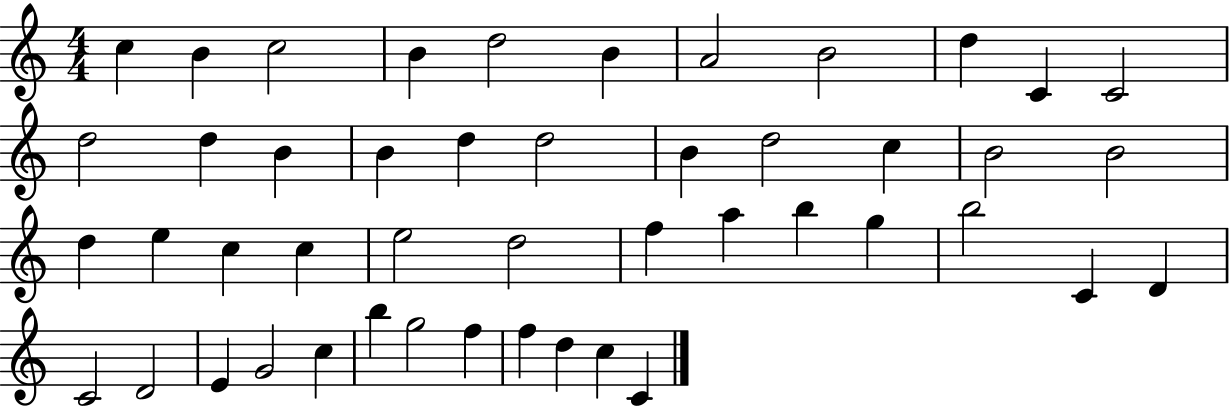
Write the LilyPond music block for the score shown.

{
  \clef treble
  \numericTimeSignature
  \time 4/4
  \key c \major
  c''4 b'4 c''2 | b'4 d''2 b'4 | a'2 b'2 | d''4 c'4 c'2 | \break d''2 d''4 b'4 | b'4 d''4 d''2 | b'4 d''2 c''4 | b'2 b'2 | \break d''4 e''4 c''4 c''4 | e''2 d''2 | f''4 a''4 b''4 g''4 | b''2 c'4 d'4 | \break c'2 d'2 | e'4 g'2 c''4 | b''4 g''2 f''4 | f''4 d''4 c''4 c'4 | \break \bar "|."
}